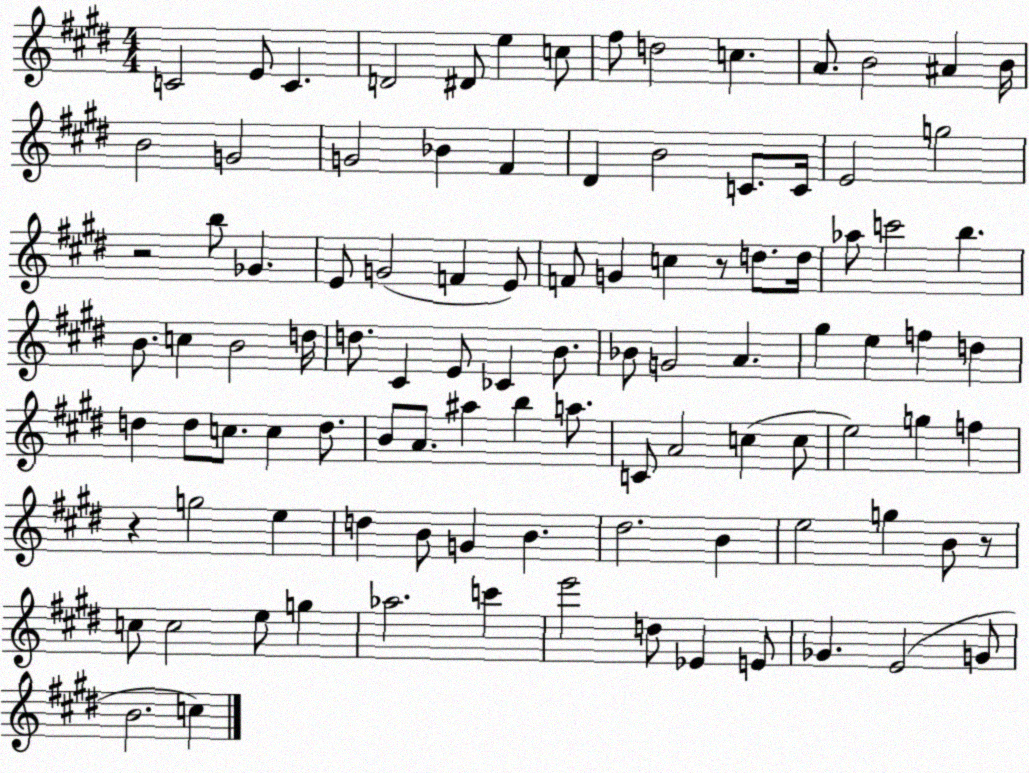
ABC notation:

X:1
T:
M:4/4
L:1/8
K:E
=C4 E =C3 | =D4 ^D e2 =c | f =d4 =c3 | A3/2 B4 ^A2 B/2 |
B4 =G4 | =G4 _B2 F2 | D2 B4 =C3/2 =C/2 | E4 =g4 |
z4 b _G3 | E (=G4 =F2 E) | =F =G2 =c2 z =d3/2 =d/2 | _a =c'4 b3 |
B3/2 =c2 B4 =d/2 | =d3/2 C2 E _C2 B3/2 | _B =G4 A3 | g2 e2 =f2 =d2 |
=d2 =d =c3/2 =c2 =d3/2 | B A3/2 ^a2 b2 =a3/2 | =C A4 (=c2 =c | e4) =g2 =f2 |
z2 =g4 e2 | =d2 B =G2 B3 | d6 B2 | e4 =g2 B z |
=c =c4 e =g2 | _a6 =c'2 | e'4 =d _E2 =E | _G3 (E4 =G |
B6 =c2) |]